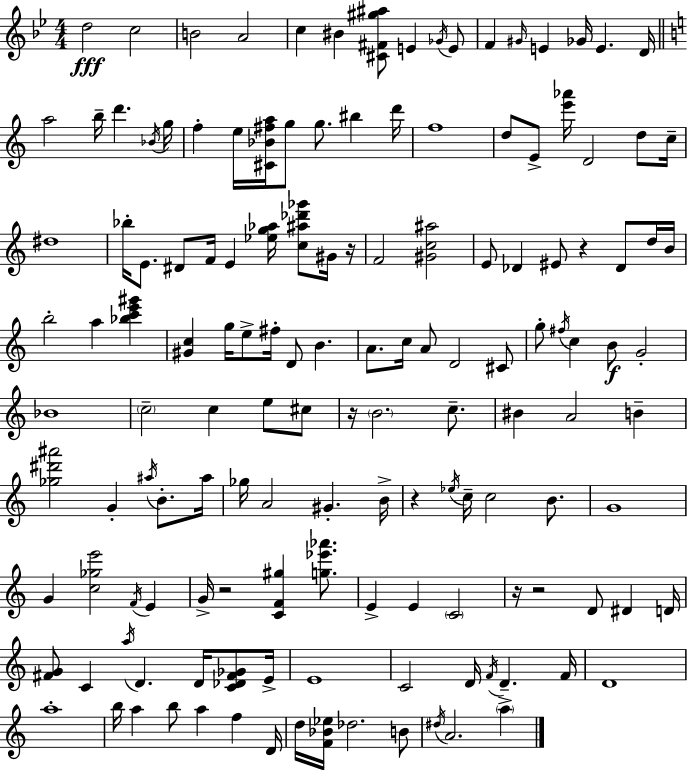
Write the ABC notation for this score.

X:1
T:
M:4/4
L:1/8
K:Gm
!fff!d4 c4 | =B4 A4 | c2 ^B2 [^C^F^g^a] =E2 {/_G/2} =E | F2 {^G/2} =E2 _G/2 =E3 D/2 ||
K:Am
a4 !tenuto!b/2 d'3 {/_B/2} g/2 | .f2 e/2 [^C_B^fa]/2 g g3/2 ^b2 d'/2 | f8 | d !accent!E [e'_a']/2 D4 d !tenuto!c/2 |
^d8 | ._b/2 E3/2 ^D F/2 E2 [_eg_a]/2 [c^a_d'_g'] ^G/2 z/2 | F4 [^Gc^a]4 | E _D2 ^E z2 _D =d/2 B/2 |
.b4 a2 [_bc'e'^g']2 | [^Gc]2 =g/2 !accent!e .^f/2 D B3 | A3/2 c/2 A D4 ^C | .g {/^f/2} c2 !f!B .G4 |
_B8 | !tenuto!c4 c2 e ^c | z/2 B6 !tenuto!c3/2 | ^B2 A4 !tenuto!=B2 |
[_g^d'^a']4 .=G2 {/^a/2} .B3/2 ^a/2 | _g/2 A4 .^G3 !accent!B/2 | z2 {/_e/2} !tenuto!c/2 c4 B3/2 | G8 |
G2 [c_ge']4 {/F/2} E2 | !accent!G/2 z4 [CF^g]2 [=g_e'_a']3/2 | !accent!E2 E2 C4 | z/2 z4 D ^D2 =D/2 |
[^FG] C2 {/a/2} D3 D/2 [C_D^F_G] !accent!E/2 | E8 | C4 D/2 {/F/2} !tenuto!D3 F/2 | D8 |
.a8 | b/2 a2 b a2 f2 D/2 | d/2 [F_B_e]/2 _d6 =B | {/^d/2} A6 !accent!a2 |]